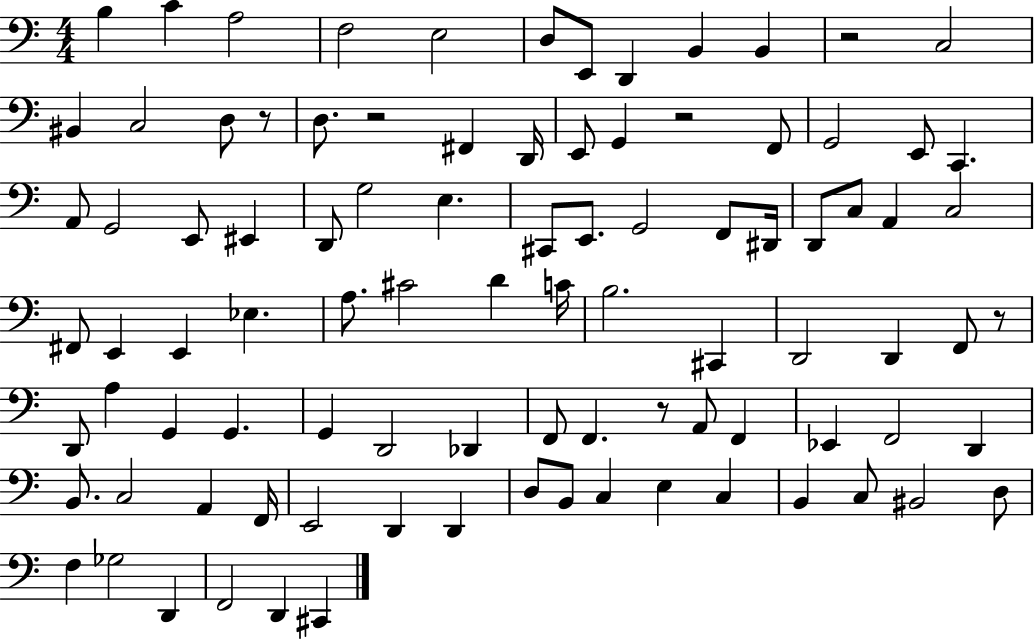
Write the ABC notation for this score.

X:1
T:
M:4/4
L:1/8
K:C clef=bass
B,2 C2 A,4 | F,4 E,4 | D, E,, D,,2 B,,2 B,,2 | z4 C,4 |
^B,,2 C,4 D, z | D,3/2 z4 ^F,,2 D,,/2 | E,, G,,2 z4 F,, | G,,4 E,, C,,3 |
A,, G,,4 E,, ^E,,2 | D,, G,4 E,3 | ^C,, E,,3/2 G,,4 F,, ^D,,/2 | D,, C, A,,2 C,4 |
^F,, E,,2 E,,2 _E,3 | A,3/2 ^C4 D2 =C/2 | B,6 ^C,,2 | D,,4 D,,2 F,, z |
D,, A,2 G,,2 G,,3 | G,,2 D,,4 _D,,2 | F,, F,,3 z A,, F,,2 | _E,,2 F,,4 D,,2 |
B,,3/2 C,4 A,,2 F,,/2 | E,,4 D,,2 D,,2 | D, B,, C,2 E,2 C,2 | B,,2 C, ^B,,4 D, |
F,2 _G,4 D,,2 | F,,4 D,,2 ^C,,2 |]